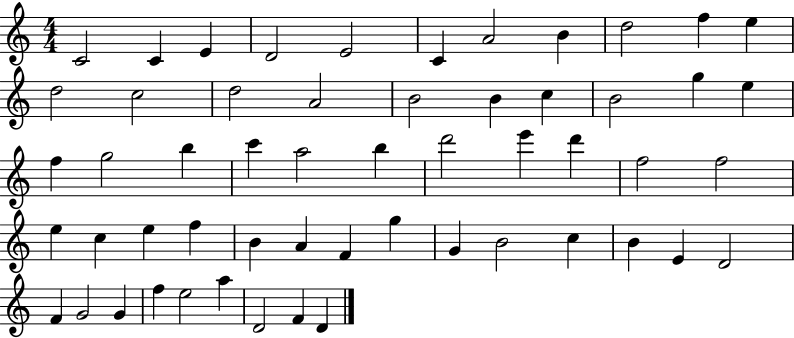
X:1
T:
M:4/4
L:1/8
K:C
C4 C2 E2 | D4 E4 | C2 A4 B2 | d4 f2 e2 |
d4 c4 | d4 A4 | B4 B2 c2 | B4 g2 e2 |
f2 g4 b2 | c'2 a4 b2 | d'4 e'2 d'2 | f4 f4 |
e2 c2 e2 f2 | B2 A2 F2 g2 | G2 B4 c2 | B2 E2 D4 |
F2 G4 G2 | f2 e4 a2 | D4 F2 D2 |]